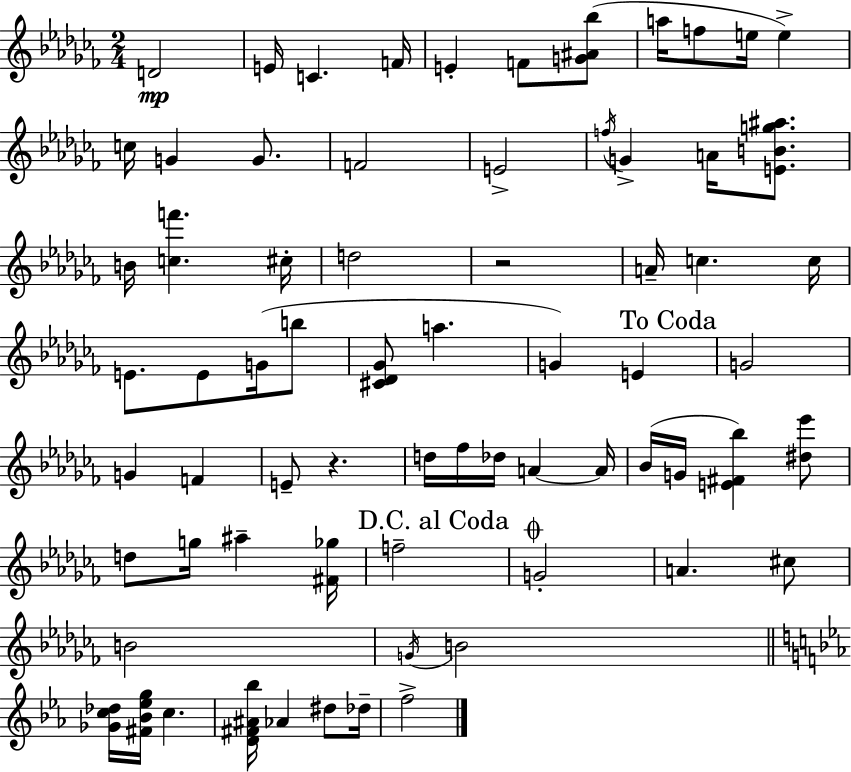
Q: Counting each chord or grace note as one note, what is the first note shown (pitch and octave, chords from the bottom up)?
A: D4